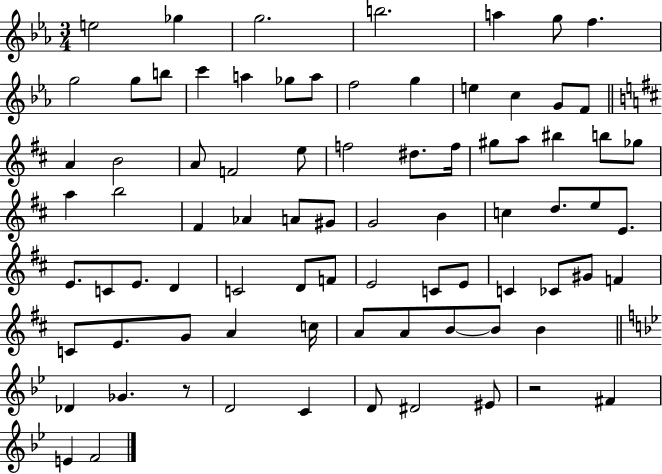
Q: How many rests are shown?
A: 2